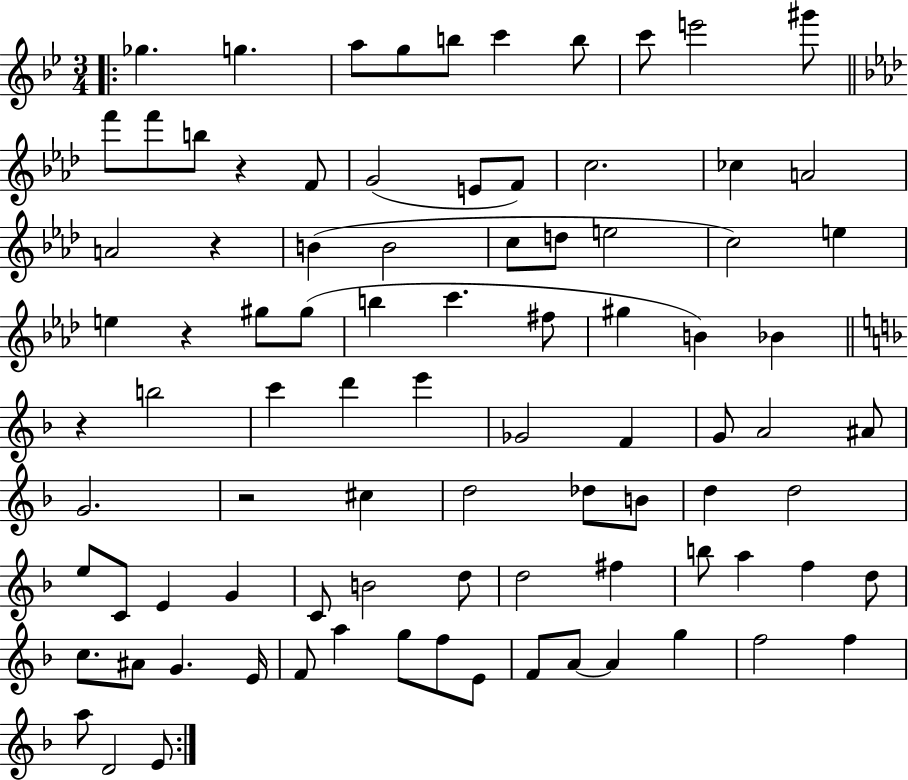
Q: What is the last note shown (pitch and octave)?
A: E4